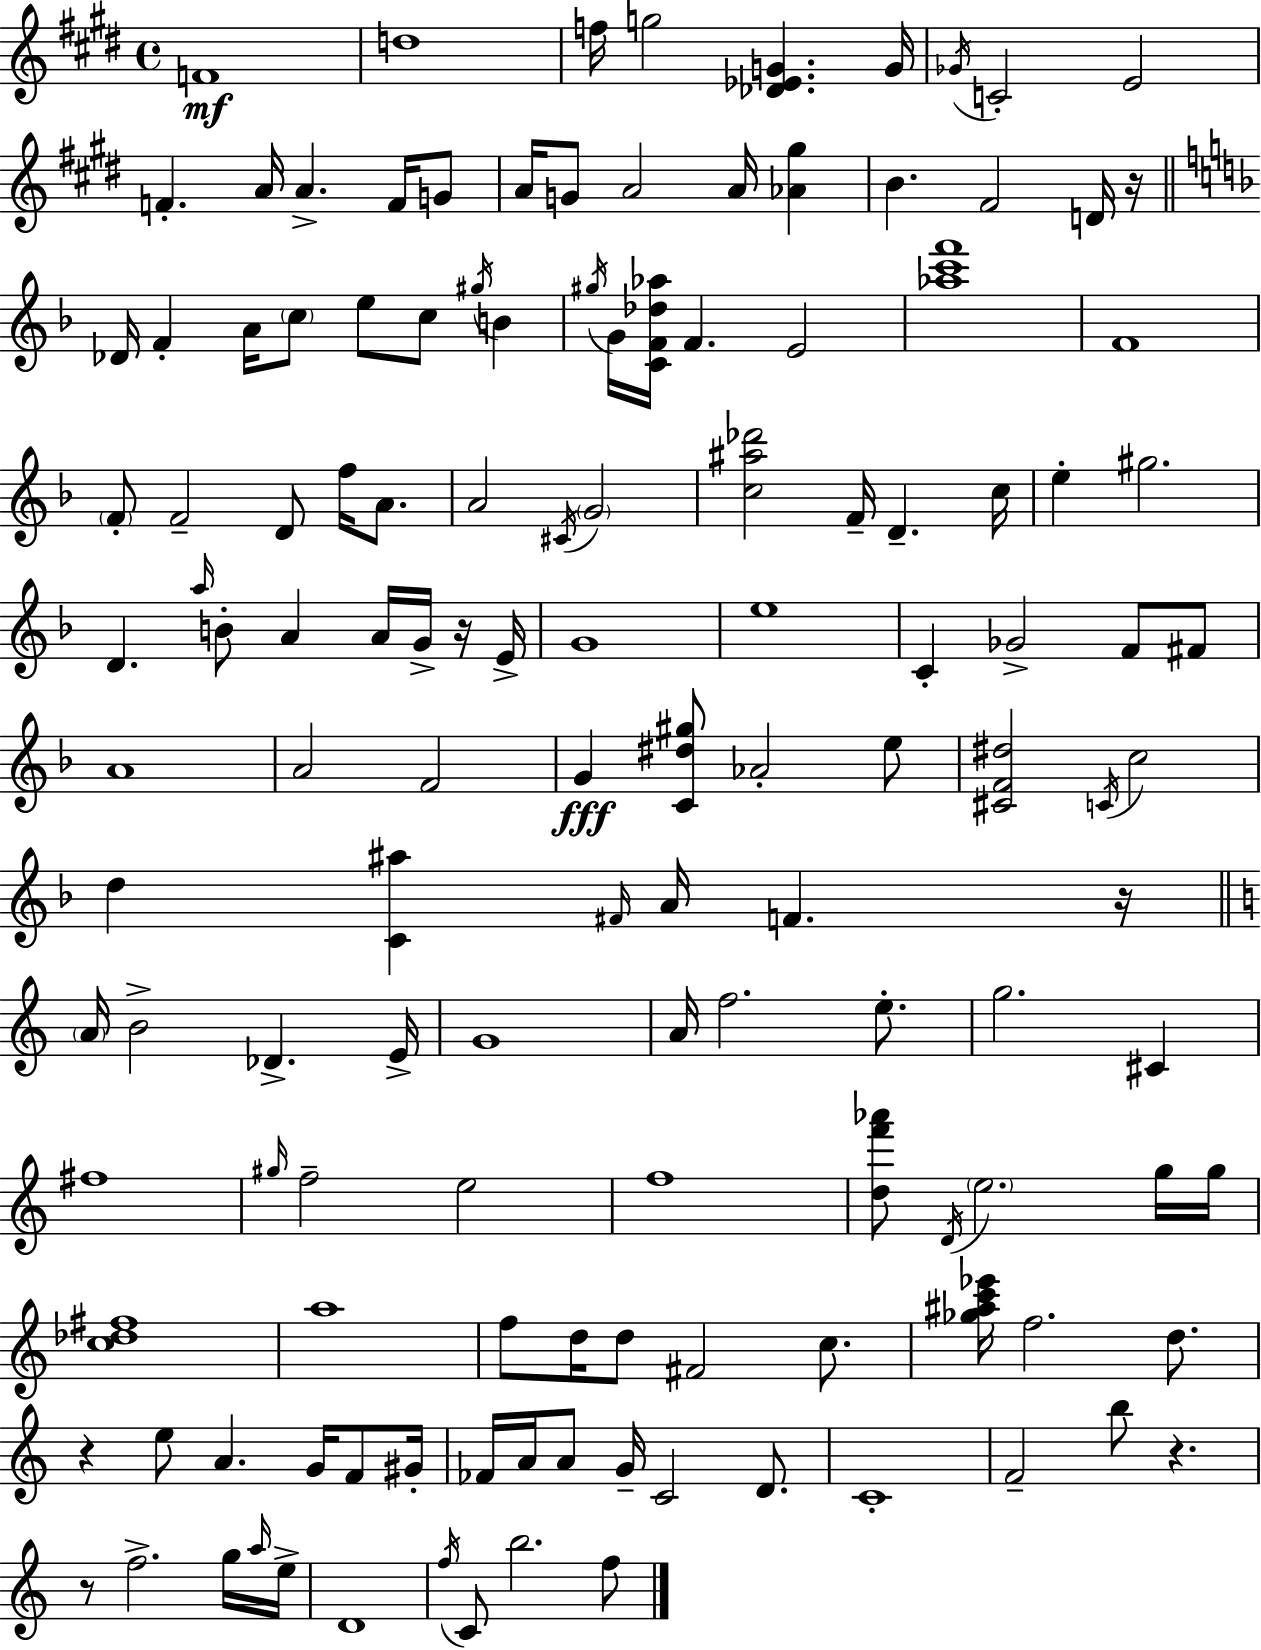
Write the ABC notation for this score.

X:1
T:
M:C
L:1/8
K:E
!mf!=F8 | =d8 | =f/2 =g4 [_D_E=G]3 =G/2 | {/_G/2} .=C4 E4 |
.=F3 A/2 !accent!A3 =F/2 =G | A/2 =G A4 A/2 [_A^g]2 | B3 F4 =D/2 z/2 ||
K:F
_D/2 .F2 A/2 c e c {/^g/2} =B2 | {/^g/2} =G/2 [CF_d_a]/2 F3 E4 | [_ac'f']8 | F8 |
.F !tenuto!F4 D f/2 A3/2 | A4 {/^C/2} G4 | [c^a_d']4 !tenuto!F/2 !tenuto!=D3 c/2 | .e2 ^g6 |
D3 {a/2} .=B A2 A/2 !accent!G/2 z/2 !accent!E/2 | G8 | e8 | .C2 !accent!_G4 F ^F |
A8 | A4 F4 | !fff!G2 [C^d^g] ._A4 e | [^CF^d]4 {/=C/2} =c4 |
d2 [C^a]2 {^F/2} =A/2 =F3 z/2 ||
K:C
A/2 !accent!B4 !accent!_D3 !accent!E/2 | G8 | A/2 f6 .e3/2 | g6 ^C2 |
^f8 | {^g/2} !tenuto!f4 e4 | f8 | [df'_a'] {/D/2} e6 g/2 g/2 |
[c_d^f]8 | a8 | f d/2 d ^F4 c3/2 | [_g^ac'_e']/2 f6 d3/2 |
z2 e A3 G/2 F .^G/2 | _F/2 A/2 A !tenuto!G/2 C4 D3/2 | .C8 | !tenuto!F4 b z3 |
z !accent!f6 g/2 {a/2} !accent!e/2 | D8 | {/f/2} C b6 f |]